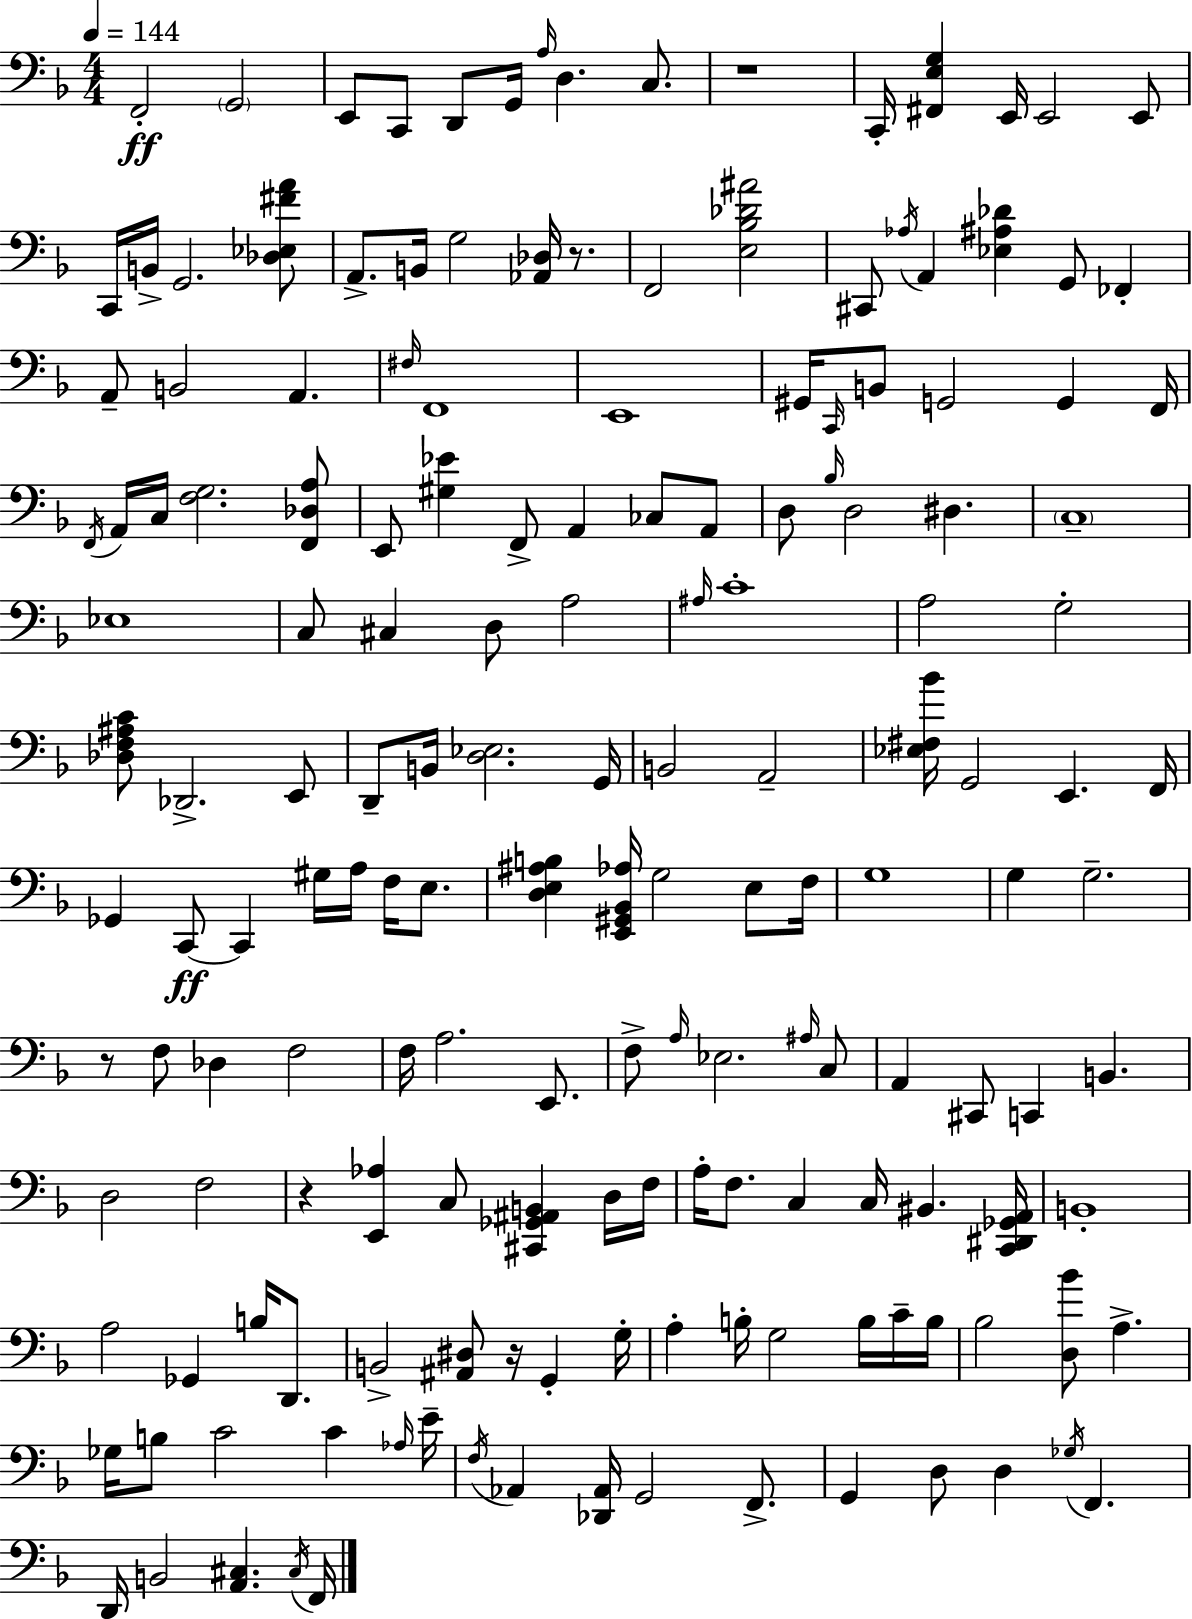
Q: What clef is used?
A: bass